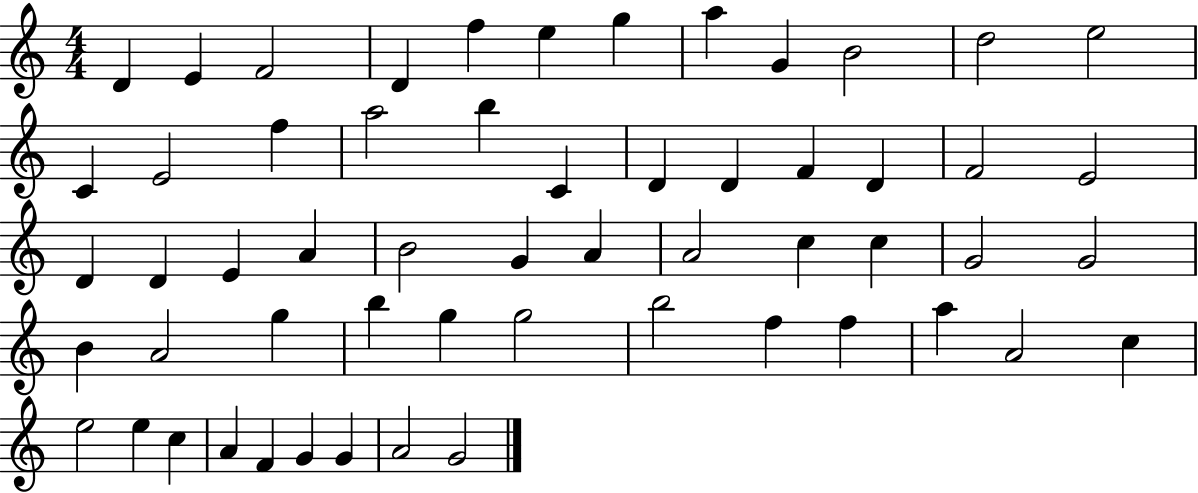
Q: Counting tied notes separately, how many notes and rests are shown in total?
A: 57